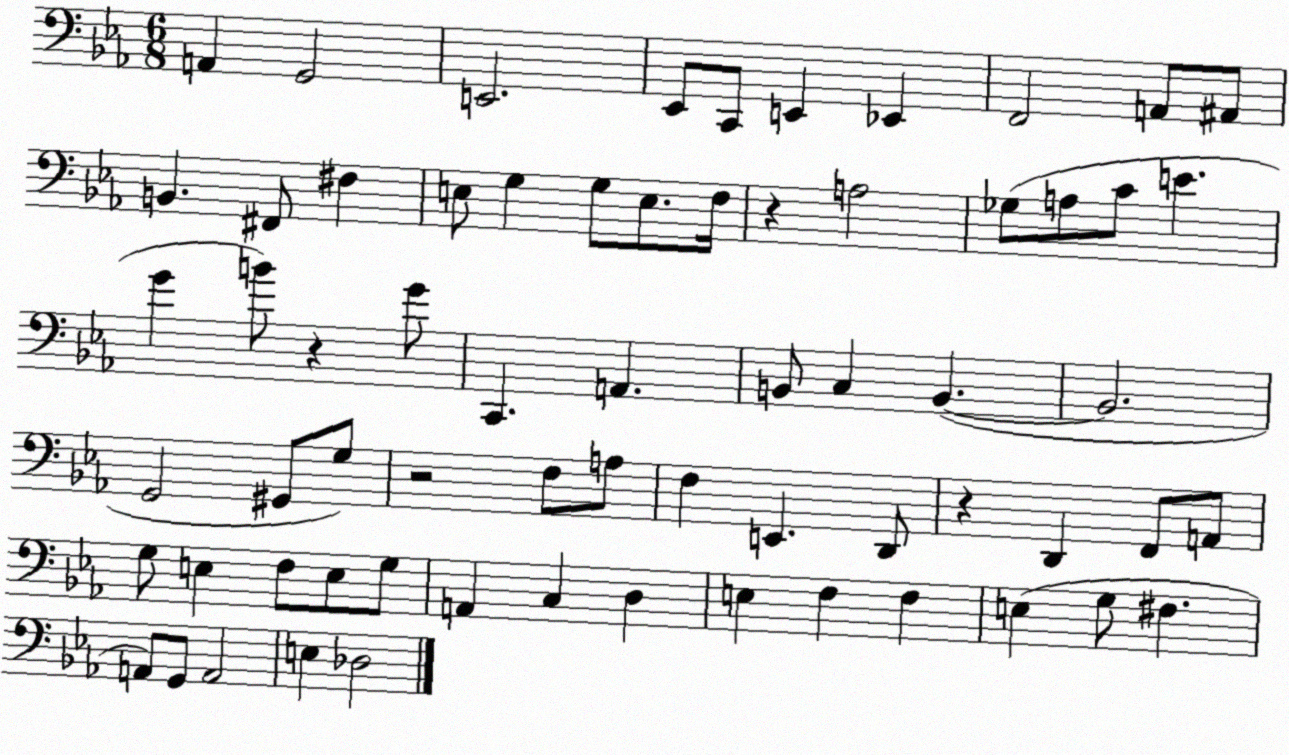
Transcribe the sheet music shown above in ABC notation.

X:1
T:
M:6/8
L:1/8
K:Eb clef=bass
=A,,2 G,,4 | =E,,6 | E,, C,, =E,,2 _E,,2 | F,,4 =A,, ^A,, |
=B,,3 ^F,, ^F,2 | =E, G,2 G, =E,3/2 F,/2 | z2 =A,4 | (_G, =A, C =E3 |
G2 =B) z2 G | C,,3 =A,,3 | =B,, C,2 (=B,,3- | =B,,6 |
G,,4 ^G,, =G,) | z4 F, =A, | F,2 =E,,3 D,, | z2 D,,2 F,, =A,, |
G, =E,2 F, =E, G, | =A,,2 C,2 D,2 | =E,2 F,2 F,2 | (=E,2 G, ^F,3 |
=A,,) G,, =A,,4 | =E,2 _D,4 |]